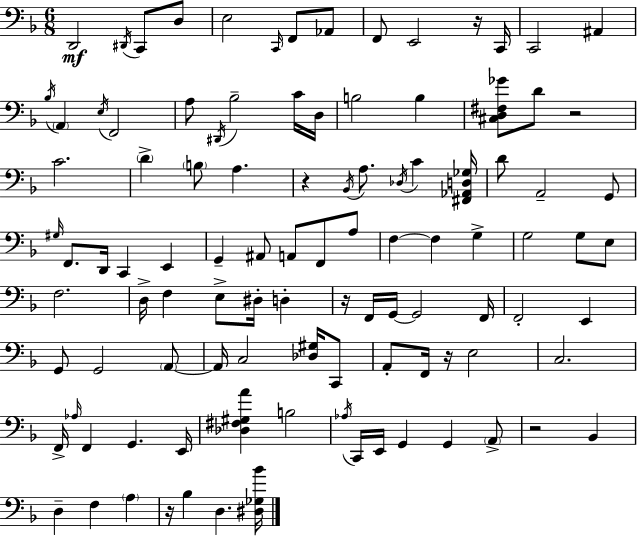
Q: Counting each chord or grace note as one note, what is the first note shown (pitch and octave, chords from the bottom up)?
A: D2